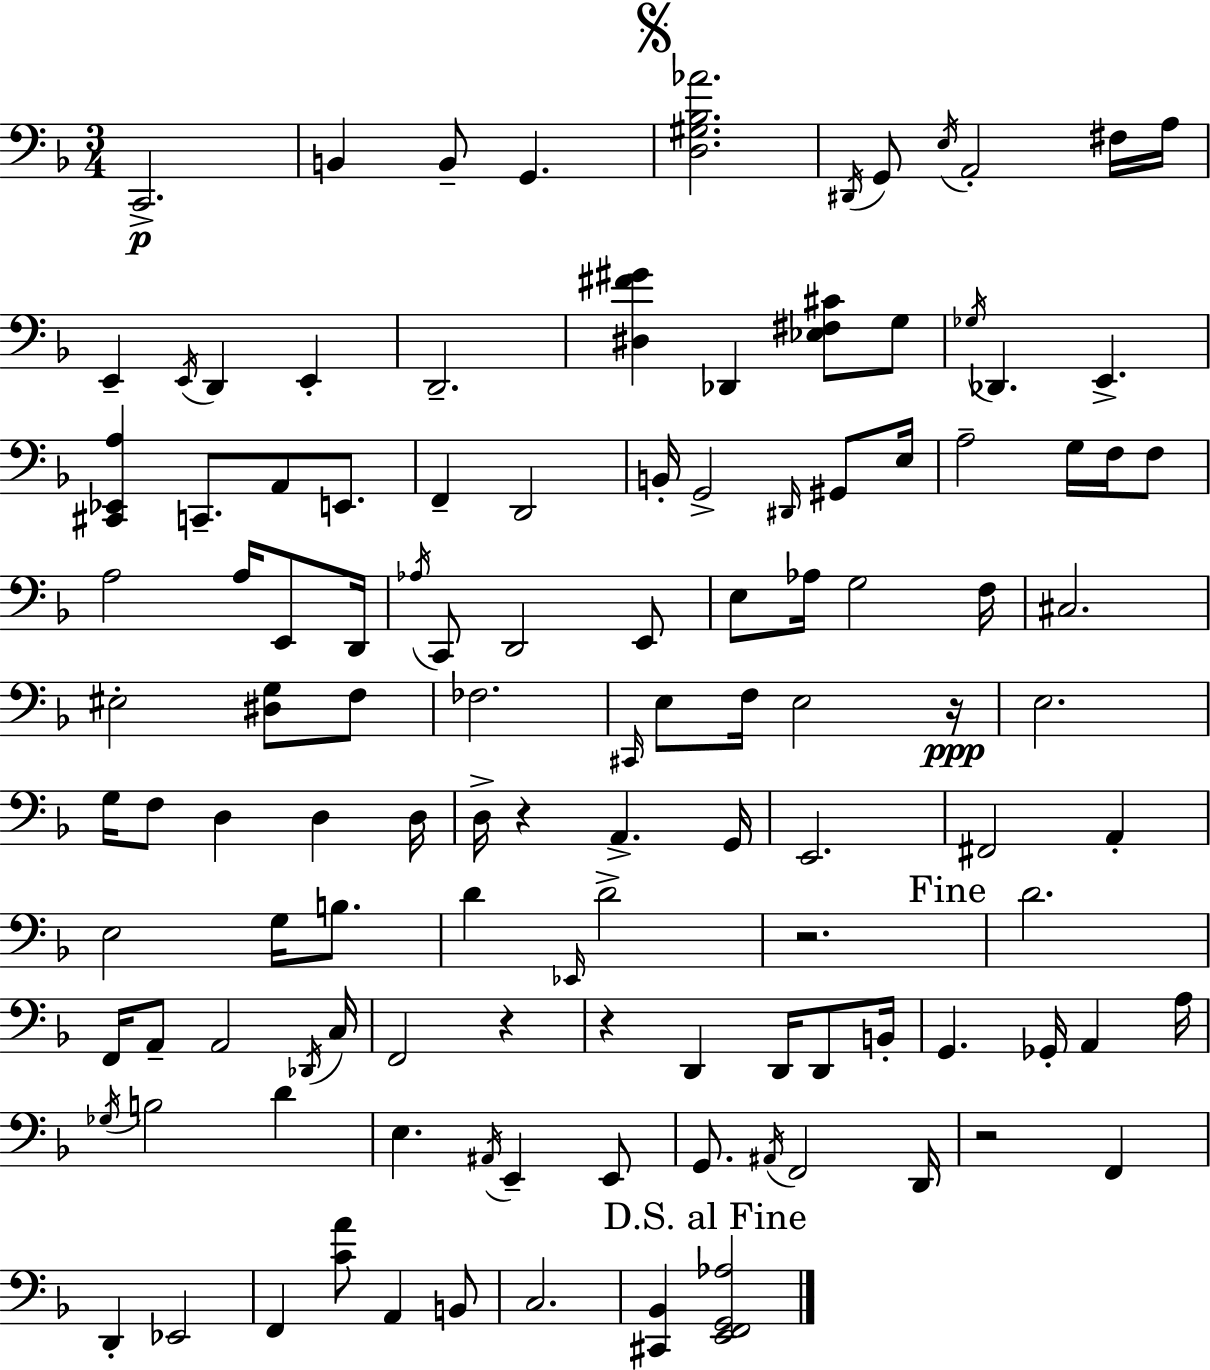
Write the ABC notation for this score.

X:1
T:
M:3/4
L:1/8
K:F clef=bass
!p!!accent!C,,6 | =B,,2 !tenuto!=B,, G,,3 !segno!| [D,^G,B,_A]6 | {/^D,,/2} G,, {/E,/2} .A,,4 ^F,/2 A,/2 |
!tenuto!E,,2 {/E,,/2} D,,2 .E,,2 | !tenuto!D,,6 | [^D,^F^G]2 _D,,2 [_E,^F,^C] =G, | {/_G,/2} _D,,3 !accent!E,,3 |
[^C,,_E,,A,]2 !tenuto!=C,,3/2 A,, =E,,3/2 | !tenuto!F,,2 D,,4 | .=B,,/2 !accent!G,,4 {^D,,/2} ^G,, E,/2 | !tenuto!A,4 G,/2 F,/2 F, |
A,4 A,/2 E,, D,,/2 | {/_A,/2} C,, D,,4 E,, | E, _A,/2 G,4 F,/2 | ^C,6 |
.^E,4 [^D,G,] F, | _F,6 | {^C,,/2} E, F,/2 E,4 !ppp!z/2 | E,6 |
G,/2 F, D,2 D,2 D,/2 | !accent!D,/2 z2 !accent!A,,3 G,,/2 | E,,6 | ^F,,4 .A,,2 |
E,4 G,/2 =B,3/2 | D2 {_E,,/2} !accent!D4 | z6 "^Fine"| D6 |
F,,/2 !tenuto!A,, A,,4 {/_D,,/2} C,/2 | F,,4 z2 | z2 D,,2 D,,/2 D,, .=B,,/2 | G,,3 ._G,,/2 A,,2 A,/2 |
{/_G,/2} =B,4 D2 | E,3 {/^A,,/2} !tenuto!E,,2 E,, | G,,3/2 {/^A,,/2} F,,4 D,,/2 | z4 F,,2 |
.D,,2 _E,,4 | F,,2 [CA] A,,2 =B,, | C,6 | [^C,,B,,]2 [E,,F,,G,,_A,]4 "^D.S. al Fine"|]